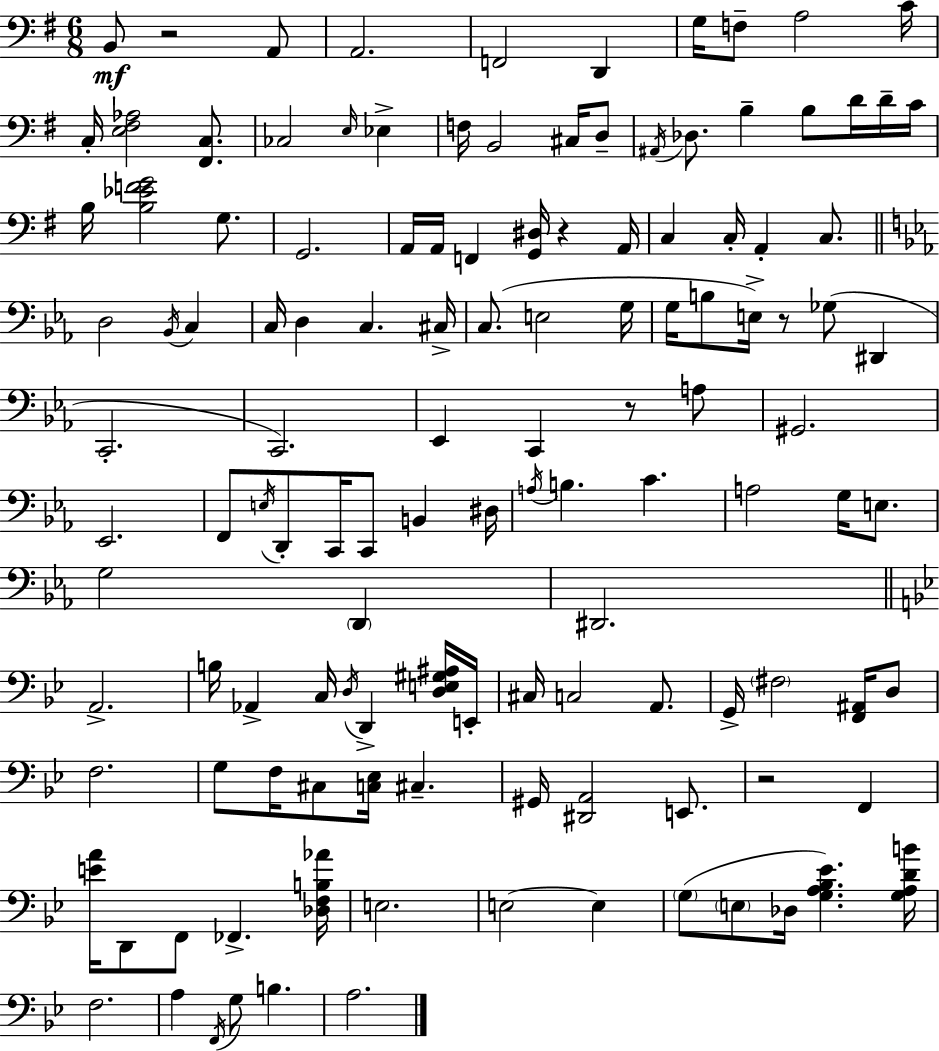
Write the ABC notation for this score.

X:1
T:
M:6/8
L:1/8
K:G clef=bass
!mf!B,, z4 A,, | A,,6 | =F,,4 D,,2 | G,/2 !tenuto!=F, A,4 C/2 |
.C,/2 [E,F,_A,]4 [F,,C,]3/2 | _C,4 {E,/2} !accent!_E,2 | =F,/2 B,,4 ^C,/2 !tenuto!D, | {/^A,,/2} _D,3/2 !tenuto!B,2 B, =D/2 !tenuto!=D/2 C/2 |
B,/2 [B,_E=FG]4 G,3/2 | G,,6 | A,,/2 A,,/2 =F,,2 [G,,^D,]/2 z2 A,,/2 | C,2 .C,/2 .A,,2 C,3/2 ||
K:Eb clef=bass
D,4 {/B,,/2} C,2 | C,/2 D,2 C,3 !accent!^C,/2 | (C,3/2 =E,4 G,/2 | G,/2 =B, !accent!=E,/2) z (_G, ^D,,2 |
.C,,6 | C,,6) | E,,2 C,,2 z =A, | ^G,,6 |
E,,6 | F,, {/=E,/2} .D,, C,,/2 C,, =B,,2 ^D,/2 | {/=A,/2} =B,3 C3 | =A,4 G,/2 =E,3/2 |
G,4 D,,2 | ^D,,6 ||
K:Bb clef=bass
!accent!A,,6 | =B,/2 !accent!_A,,2 C,/2 {/D,/2} !accent!D,,2 [D,=E,^G,^A,]/2 .=E,,/2 | ^C,/2 =C,4 A,,3/2 | !accent!G,,/2 ^F,4 [=F,,^A,,]/2 D, |
F,6 | G, F,/2 ^C, [=C,E,]/2 !tenuto!^C,3 | ^G,,/2 [^D,,A,,]4 =E,,3/2 | z4 F,,2 |
[=EA]/2 D,, F,, !accent!_F,,3 [_D,=F,=B,_A]/2 | =E,6 | =E,4- =E,2 | (G, =E, _D,/2 [G,A,B,_E]3) [G,A,=D=B]/2 |
F,6 | A,2 {/F,,/2} G, =B,3 | A,6 |]